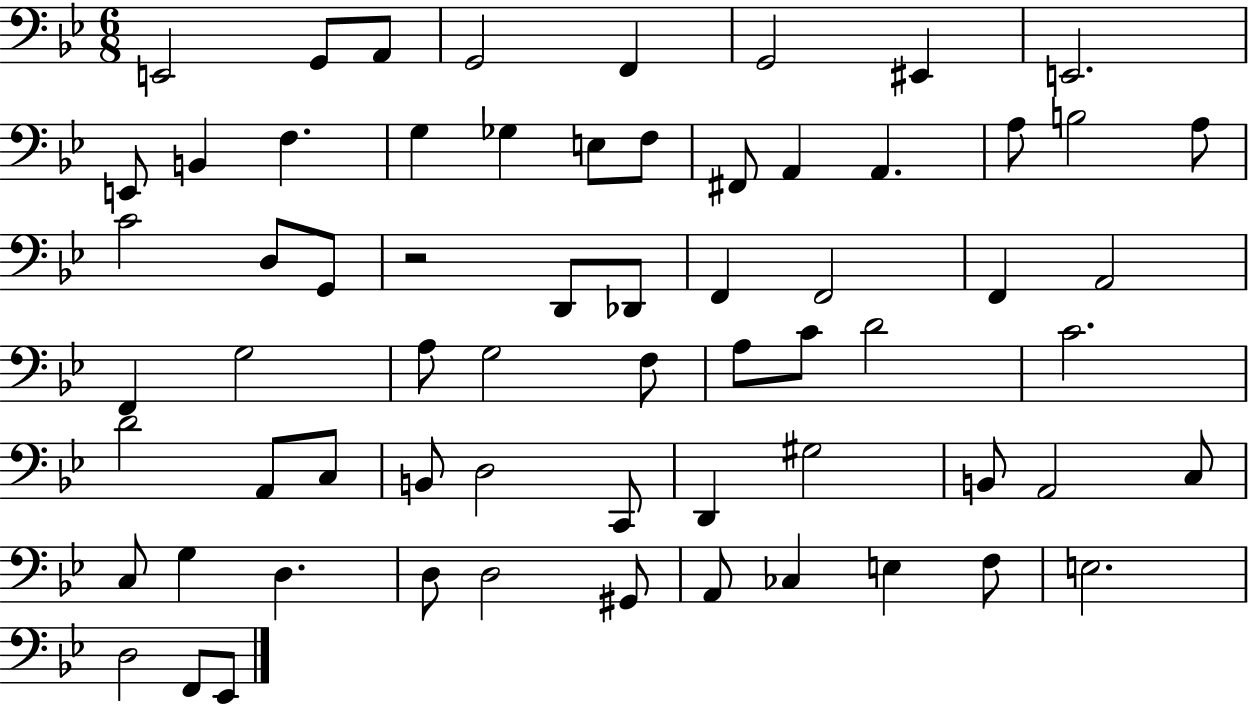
E2/h G2/e A2/e G2/h F2/q G2/h E#2/q E2/h. E2/e B2/q F3/q. G3/q Gb3/q E3/e F3/e F#2/e A2/q A2/q. A3/e B3/h A3/e C4/h D3/e G2/e R/h D2/e Db2/e F2/q F2/h F2/q A2/h F2/q G3/h A3/e G3/h F3/e A3/e C4/e D4/h C4/h. D4/h A2/e C3/e B2/e D3/h C2/e D2/q G#3/h B2/e A2/h C3/e C3/e G3/q D3/q. D3/e D3/h G#2/e A2/e Cb3/q E3/q F3/e E3/h. D3/h F2/e Eb2/e